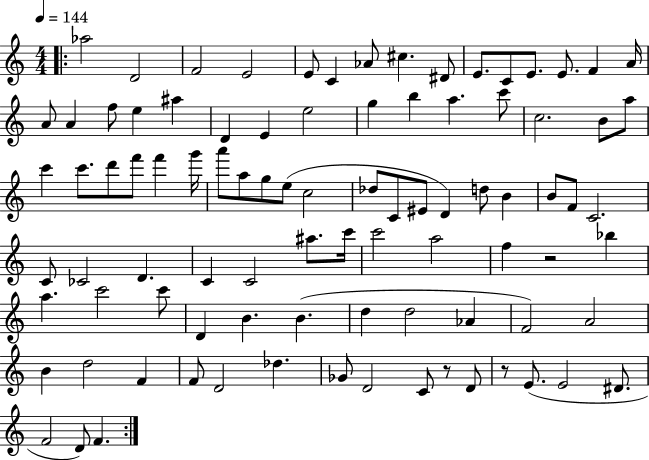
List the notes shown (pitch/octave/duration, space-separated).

Ab5/h D4/h F4/h E4/h E4/e C4/q Ab4/e C#5/q. D#4/e E4/e. C4/e E4/e. E4/e. F4/q A4/s A4/e A4/q F5/e E5/q A#5/q D4/q E4/q E5/h G5/q B5/q A5/q. C6/e C5/h. B4/e A5/e C6/q C6/e. D6/e F6/e F6/q G6/s A6/e A5/e G5/e E5/e C5/h Db5/e C4/e E#4/e D4/q D5/e B4/q B4/e F4/e C4/h. C4/e Cb4/h D4/q. C4/q C4/h A#5/e. C6/s C6/h A5/h F5/q R/h Bb5/q A5/q. C6/h C6/e D4/q B4/q. B4/q. D5/q D5/h Ab4/q F4/h A4/h B4/q D5/h F4/q F4/e D4/h Db5/q. Gb4/e D4/h C4/e R/e D4/e R/e E4/e. E4/h D#4/e. F4/h D4/e F4/q.